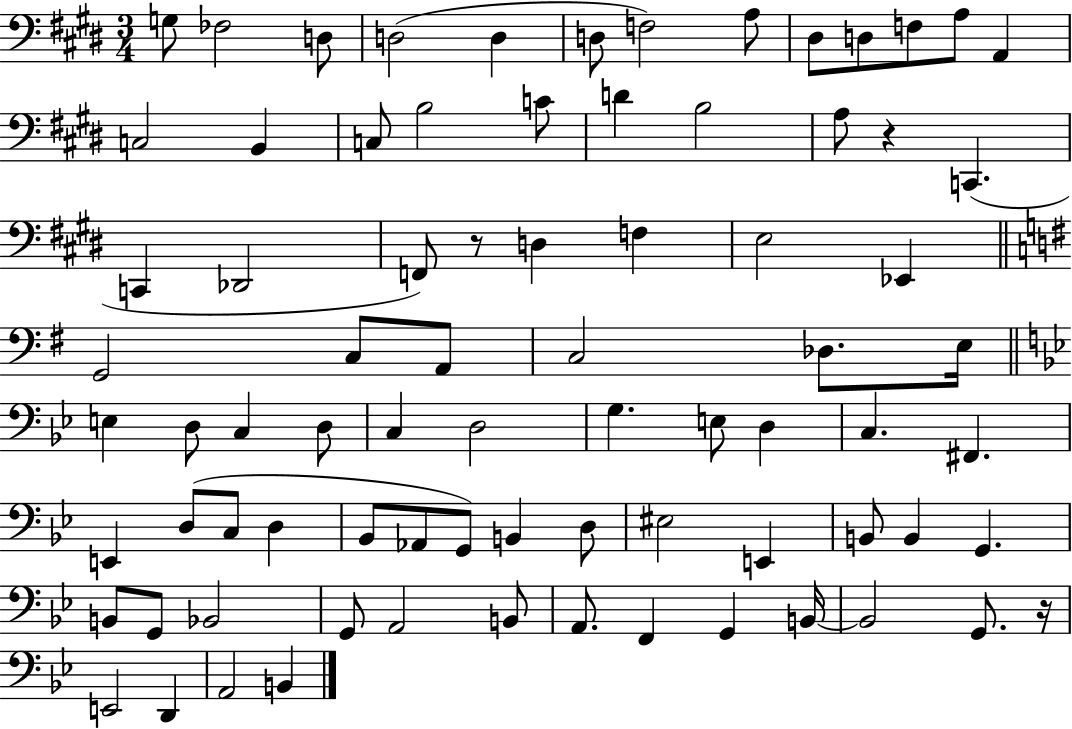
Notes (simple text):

G3/e Fb3/h D3/e D3/h D3/q D3/e F3/h A3/e D#3/e D3/e F3/e A3/e A2/q C3/h B2/q C3/e B3/h C4/e D4/q B3/h A3/e R/q C2/q. C2/q Db2/h F2/e R/e D3/q F3/q E3/h Eb2/q G2/h C3/e A2/e C3/h Db3/e. E3/s E3/q D3/e C3/q D3/e C3/q D3/h G3/q. E3/e D3/q C3/q. F#2/q. E2/q D3/e C3/e D3/q Bb2/e Ab2/e G2/e B2/q D3/e E#3/h E2/q B2/e B2/q G2/q. B2/e G2/e Bb2/h G2/e A2/h B2/e A2/e. F2/q G2/q B2/s B2/h G2/e. R/s E2/h D2/q A2/h B2/q